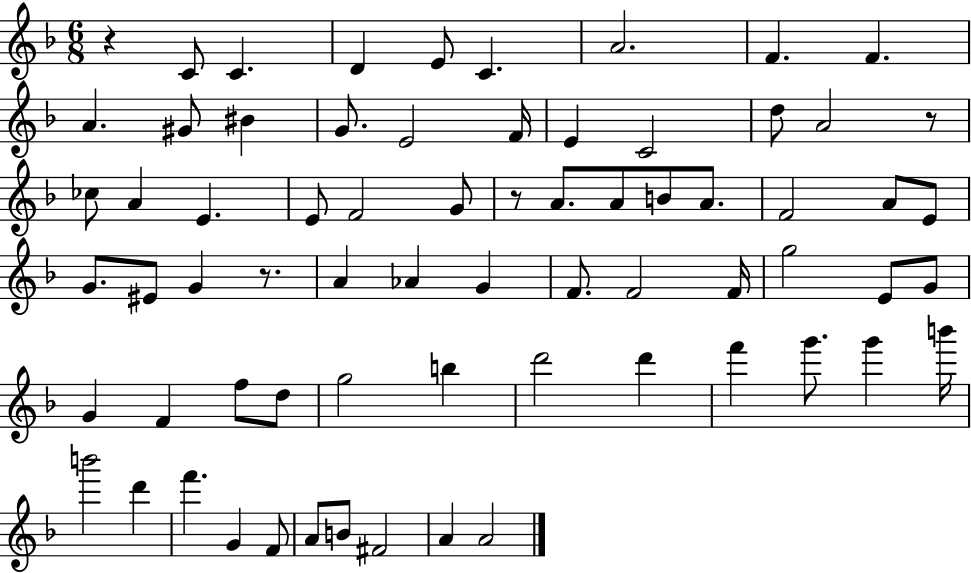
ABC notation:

X:1
T:
M:6/8
L:1/8
K:F
z2 C C3 | D2 E C3 | A6 | F3 F3 |
A3 ^G ^B2 | G3/2 E4 F/2 | E2 C4 | d A4 z |
_c A2 E3 | E F4 G | z A3/2 A =B A3/2 | F4 A E |
G3/2 ^E G2 z3/2 | A2 _A2 G2 | F3/2 F4 F/2 | g4 E G |
G2 F2 f d | g4 =b2 | d'4 d'2 | f'2 g'3/2 g'2 =b'/2 |
=b'4 d'2 | f'3 G2 F | A =B ^F4 | A2 A4 |]